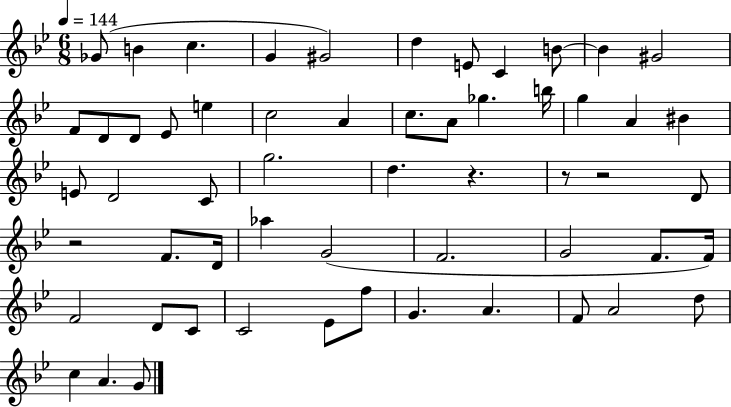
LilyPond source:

{
  \clef treble
  \numericTimeSignature
  \time 6/8
  \key bes \major
  \tempo 4 = 144
  ges'8( b'4 c''4. | g'4 gis'2) | d''4 e'8 c'4 b'8~ | b'4 gis'2 | \break f'8 d'8 d'8 ees'8 e''4 | c''2 a'4 | c''8. a'8 ges''4. b''16 | g''4 a'4 bis'4 | \break e'8 d'2 c'8 | g''2. | d''4. r4. | r8 r2 d'8 | \break r2 f'8. d'16 | aes''4 g'2( | f'2. | g'2 f'8. f'16) | \break f'2 d'8 c'8 | c'2 ees'8 f''8 | g'4. a'4. | f'8 a'2 d''8 | \break c''4 a'4. g'8 | \bar "|."
}